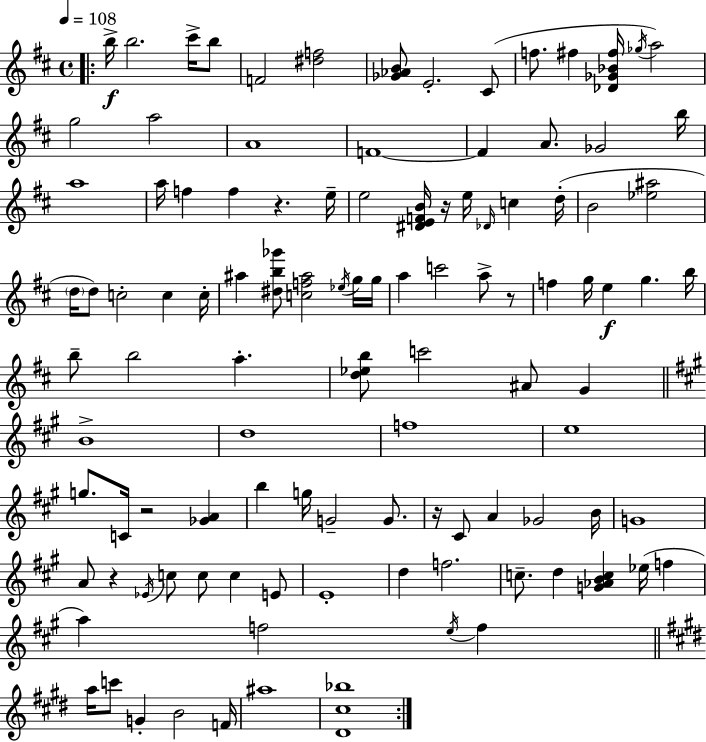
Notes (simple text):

B5/s B5/h. C#6/s B5/e F4/h [D#5,F5]/h [Gb4,Ab4,B4]/e E4/h. C#4/e F5/e. F#5/q [Db4,Gb4,Bb4,F#5]/s {Gb5/s} A5/h G5/h A5/h A4/w F4/w F4/q A4/e. Gb4/h B5/s A5/w A5/s F5/q F5/q R/q. E5/s E5/h [D#4,E4,F4,B4]/s R/s E5/s {Db4/s} C5/q D5/s B4/h [Eb5,A#5]/h D5/s D5/e C5/h C5/q C5/s A#5/q [D#5,B5,Gb6]/e [C5,F5,A#5]/h {Eb5/s} G5/s G5/s A5/q C6/h A5/e R/e F5/q G5/s E5/q G5/q. B5/s B5/e B5/h A5/q. [D5,Eb5,B5]/e C6/h A#4/e G4/q B4/w D5/w F5/w E5/w G5/e. C4/s R/h [Gb4,A4]/q B5/q G5/s G4/h G4/e. R/s C#4/e A4/q Gb4/h B4/s G4/w A4/e R/q {Eb4/s} C5/e C5/e C5/q E4/e E4/w D5/q F5/h. C5/e. D5/q [G4,Ab4,B4,C5]/q Eb5/s F5/q A5/q F5/h {E5/s} F5/q A5/s C6/e G4/q B4/h F4/s A#5/w [D#4,C#5,Bb5]/w